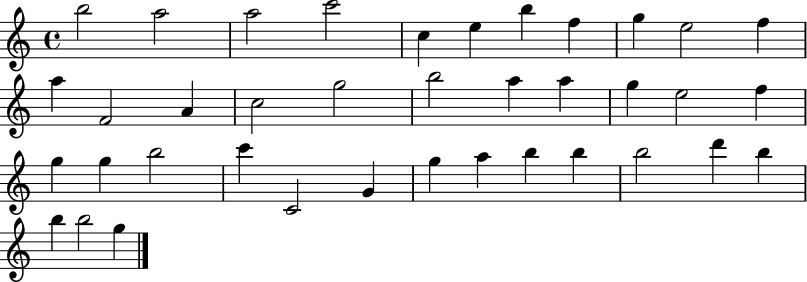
X:1
T:
M:C
L:1/8
K:C
b4 a4 | a4 c'4 | c2 e2 b2 f2 | g2 e4 f2 |
a2 F4 A2 | c4 g4 | b4 a2 a2 | g2 e4 f2 |
g2 g2 b4 | c'2 C4 G2 | g2 a2 b2 b2 | b4 d'2 b2 |
b2 b4 g2 |]